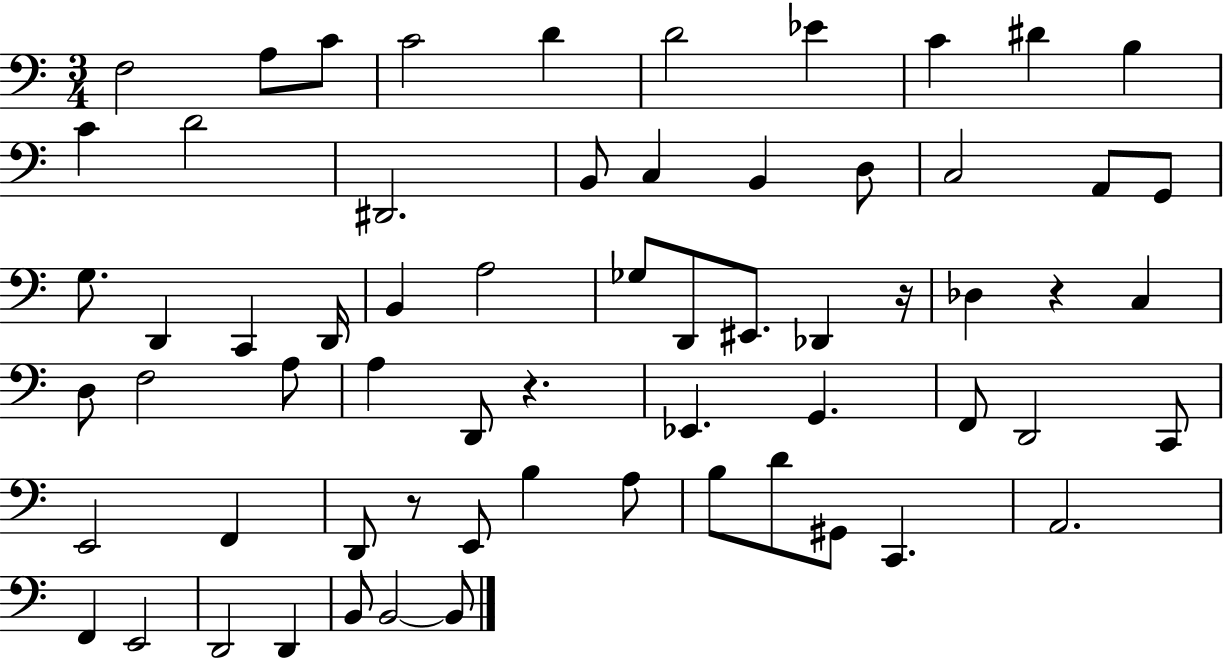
{
  \clef bass
  \numericTimeSignature
  \time 3/4
  \key c \major
  f2 a8 c'8 | c'2 d'4 | d'2 ees'4 | c'4 dis'4 b4 | \break c'4 d'2 | dis,2. | b,8 c4 b,4 d8 | c2 a,8 g,8 | \break g8. d,4 c,4 d,16 | b,4 a2 | ges8 d,8 eis,8. des,4 r16 | des4 r4 c4 | \break d8 f2 a8 | a4 d,8 r4. | ees,4. g,4. | f,8 d,2 c,8 | \break e,2 f,4 | d,8 r8 e,8 b4 a8 | b8 d'8 gis,8 c,4. | a,2. | \break f,4 e,2 | d,2 d,4 | b,8 b,2~ b,8 | \bar "|."
}